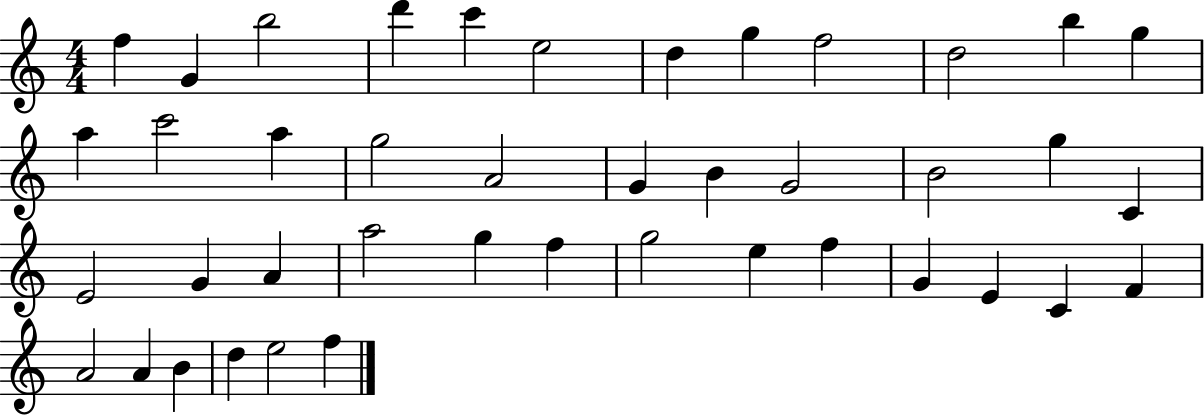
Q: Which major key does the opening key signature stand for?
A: C major